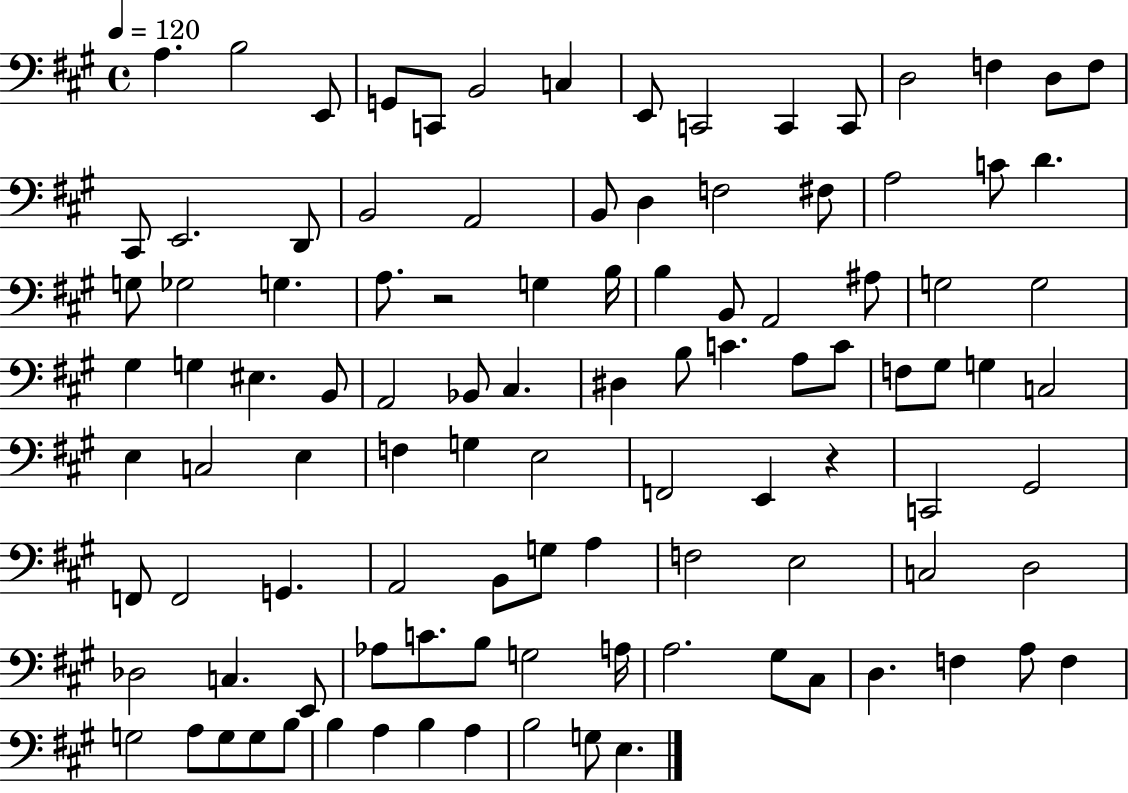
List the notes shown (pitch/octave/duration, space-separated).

A3/q. B3/h E2/e G2/e C2/e B2/h C3/q E2/e C2/h C2/q C2/e D3/h F3/q D3/e F3/e C#2/e E2/h. D2/e B2/h A2/h B2/e D3/q F3/h F#3/e A3/h C4/e D4/q. G3/e Gb3/h G3/q. A3/e. R/h G3/q B3/s B3/q B2/e A2/h A#3/e G3/h G3/h G#3/q G3/q E#3/q. B2/e A2/h Bb2/e C#3/q. D#3/q B3/e C4/q. A3/e C4/e F3/e G#3/e G3/q C3/h E3/q C3/h E3/q F3/q G3/q E3/h F2/h E2/q R/q C2/h G#2/h F2/e F2/h G2/q. A2/h B2/e G3/e A3/q F3/h E3/h C3/h D3/h Db3/h C3/q. E2/e Ab3/e C4/e. B3/e G3/h A3/s A3/h. G#3/e C#3/e D3/q. F3/q A3/e F3/q G3/h A3/e G3/e G3/e B3/e B3/q A3/q B3/q A3/q B3/h G3/e E3/q.